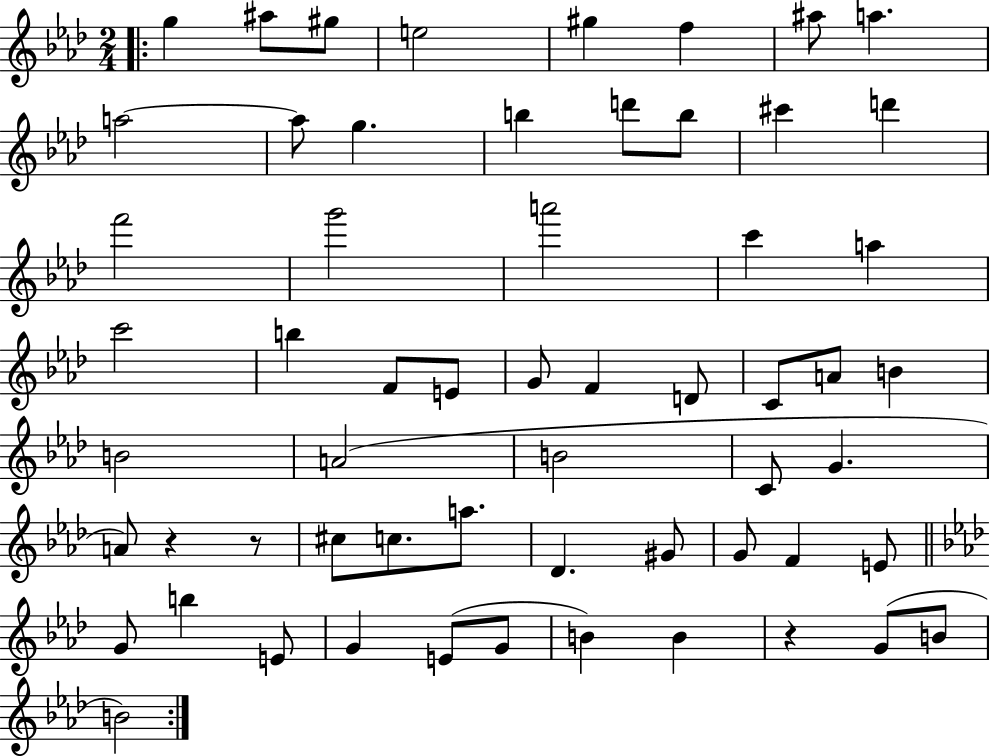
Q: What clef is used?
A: treble